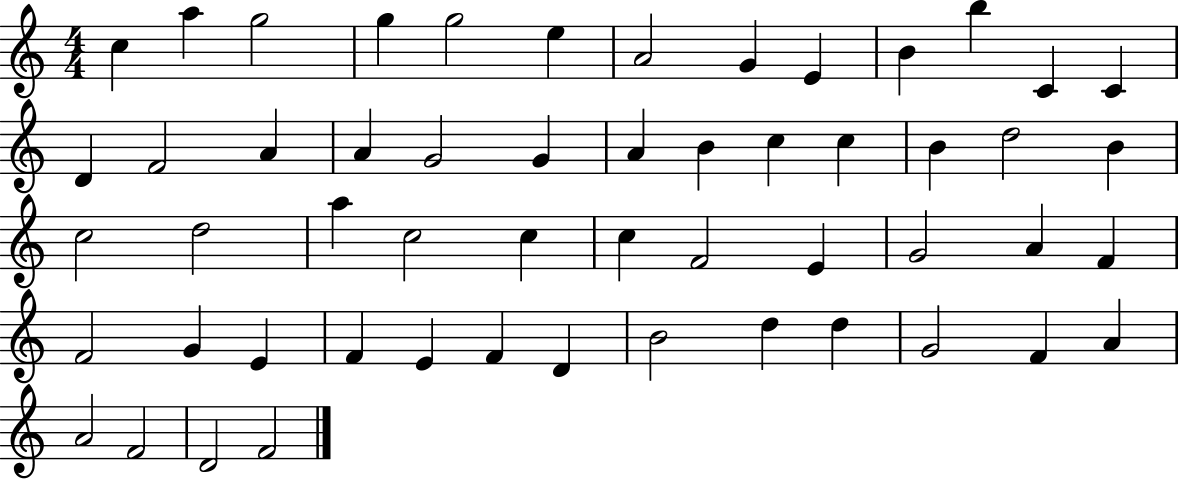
C5/q A5/q G5/h G5/q G5/h E5/q A4/h G4/q E4/q B4/q B5/q C4/q C4/q D4/q F4/h A4/q A4/q G4/h G4/q A4/q B4/q C5/q C5/q B4/q D5/h B4/q C5/h D5/h A5/q C5/h C5/q C5/q F4/h E4/q G4/h A4/q F4/q F4/h G4/q E4/q F4/q E4/q F4/q D4/q B4/h D5/q D5/q G4/h F4/q A4/q A4/h F4/h D4/h F4/h